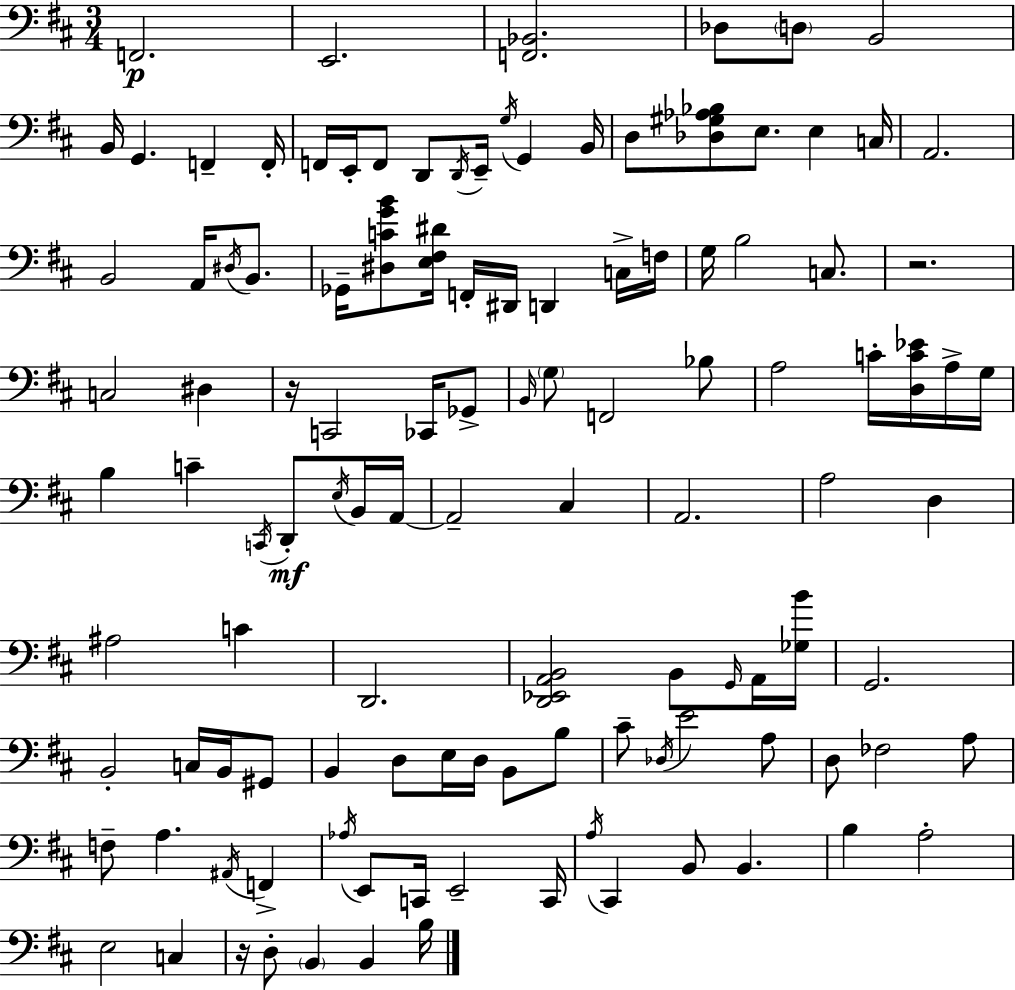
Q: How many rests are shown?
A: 3